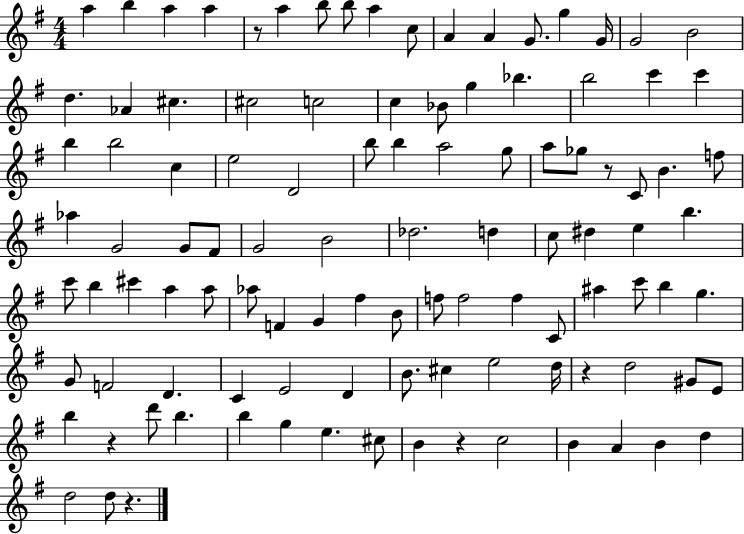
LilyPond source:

{
  \clef treble
  \numericTimeSignature
  \time 4/4
  \key g \major
  a''4 b''4 a''4 a''4 | r8 a''4 b''8 b''8 a''4 c''8 | a'4 a'4 g'8. g''4 g'16 | g'2 b'2 | \break d''4. aes'4 cis''4. | cis''2 c''2 | c''4 bes'8 g''4 bes''4. | b''2 c'''4 c'''4 | \break b''4 b''2 c''4 | e''2 d'2 | b''8 b''4 a''2 g''8 | a''8 ges''8 r8 c'8 b'4. f''8 | \break aes''4 g'2 g'8 fis'8 | g'2 b'2 | des''2. d''4 | c''8 dis''4 e''4 b''4. | \break c'''8 b''4 cis'''4 a''4 a''8 | aes''8 f'4 g'4 fis''4 b'8 | f''8 f''2 f''4 c'8 | ais''4 c'''8 b''4 g''4. | \break g'8 f'2 d'4. | c'4 e'2 d'4 | b'8. cis''4 e''2 d''16 | r4 d''2 gis'8 e'8 | \break b''4 r4 d'''8 b''4. | b''4 g''4 e''4. cis''8 | b'4 r4 c''2 | b'4 a'4 b'4 d''4 | \break d''2 d''8 r4. | \bar "|."
}